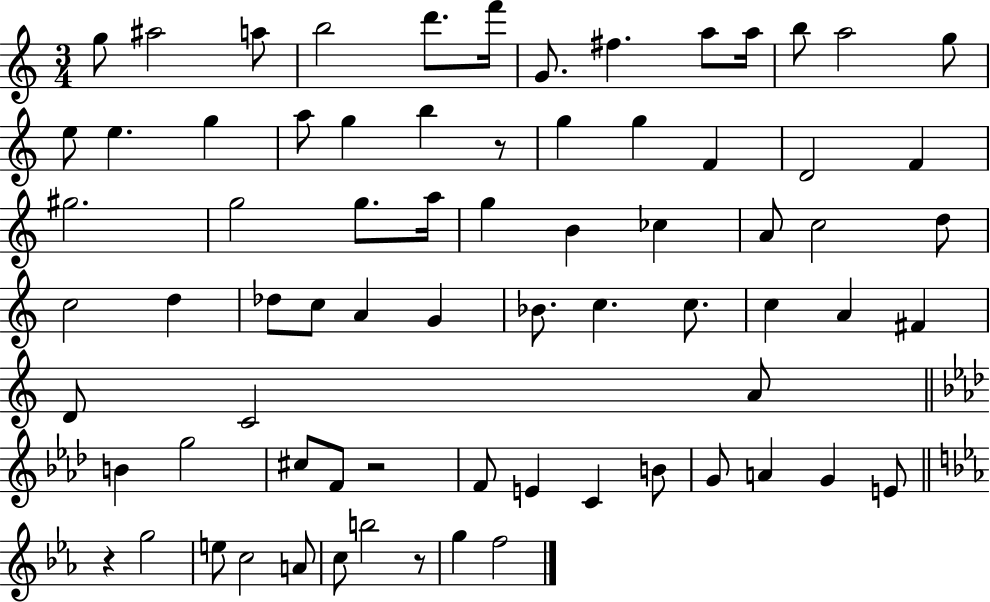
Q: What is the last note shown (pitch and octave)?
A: F5